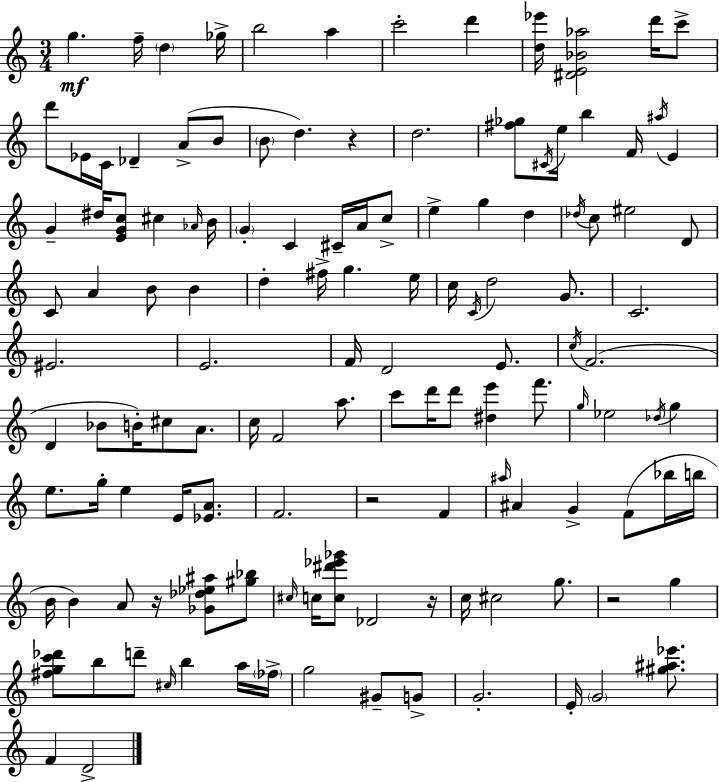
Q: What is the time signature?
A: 3/4